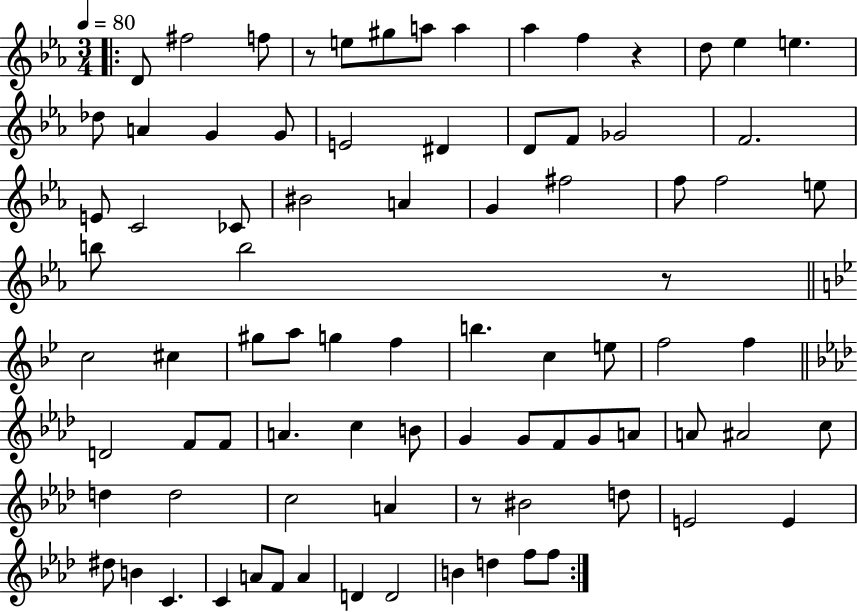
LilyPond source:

{
  \clef treble
  \numericTimeSignature
  \time 3/4
  \key ees \major
  \tempo 4 = 80
  \repeat volta 2 { \bar ".|:" d'8 fis''2 f''8 | r8 e''8 gis''8 a''8 a''4 | aes''4 f''4 r4 | d''8 ees''4 e''4. | \break des''8 a'4 g'4 g'8 | e'2 dis'4 | d'8 f'8 ges'2 | f'2. | \break e'8 c'2 ces'8 | bis'2 a'4 | g'4 fis''2 | f''8 f''2 e''8 | \break b''8 b''2 r8 | \bar "||" \break \key bes \major c''2 cis''4 | gis''8 a''8 g''4 f''4 | b''4. c''4 e''8 | f''2 f''4 | \break \bar "||" \break \key f \minor d'2 f'8 f'8 | a'4. c''4 b'8 | g'4 g'8 f'8 g'8 a'8 | a'8 ais'2 c''8 | \break d''4 d''2 | c''2 a'4 | r8 bis'2 d''8 | e'2 e'4 | \break dis''8 b'4 c'4. | c'4 a'8 f'8 a'4 | d'4 d'2 | b'4 d''4 f''8 f''8 | \break }
}